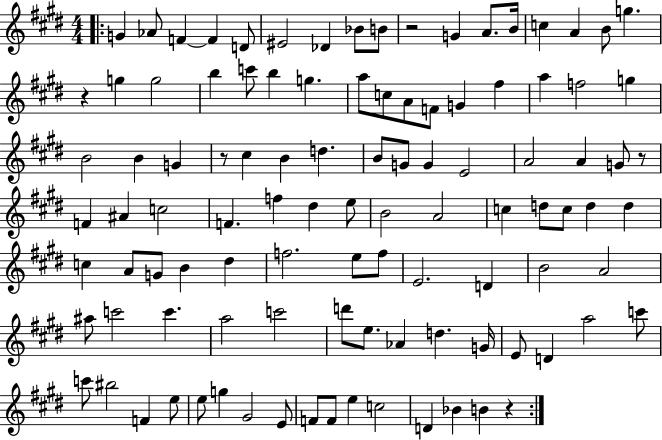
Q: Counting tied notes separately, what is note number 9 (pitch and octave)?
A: B4